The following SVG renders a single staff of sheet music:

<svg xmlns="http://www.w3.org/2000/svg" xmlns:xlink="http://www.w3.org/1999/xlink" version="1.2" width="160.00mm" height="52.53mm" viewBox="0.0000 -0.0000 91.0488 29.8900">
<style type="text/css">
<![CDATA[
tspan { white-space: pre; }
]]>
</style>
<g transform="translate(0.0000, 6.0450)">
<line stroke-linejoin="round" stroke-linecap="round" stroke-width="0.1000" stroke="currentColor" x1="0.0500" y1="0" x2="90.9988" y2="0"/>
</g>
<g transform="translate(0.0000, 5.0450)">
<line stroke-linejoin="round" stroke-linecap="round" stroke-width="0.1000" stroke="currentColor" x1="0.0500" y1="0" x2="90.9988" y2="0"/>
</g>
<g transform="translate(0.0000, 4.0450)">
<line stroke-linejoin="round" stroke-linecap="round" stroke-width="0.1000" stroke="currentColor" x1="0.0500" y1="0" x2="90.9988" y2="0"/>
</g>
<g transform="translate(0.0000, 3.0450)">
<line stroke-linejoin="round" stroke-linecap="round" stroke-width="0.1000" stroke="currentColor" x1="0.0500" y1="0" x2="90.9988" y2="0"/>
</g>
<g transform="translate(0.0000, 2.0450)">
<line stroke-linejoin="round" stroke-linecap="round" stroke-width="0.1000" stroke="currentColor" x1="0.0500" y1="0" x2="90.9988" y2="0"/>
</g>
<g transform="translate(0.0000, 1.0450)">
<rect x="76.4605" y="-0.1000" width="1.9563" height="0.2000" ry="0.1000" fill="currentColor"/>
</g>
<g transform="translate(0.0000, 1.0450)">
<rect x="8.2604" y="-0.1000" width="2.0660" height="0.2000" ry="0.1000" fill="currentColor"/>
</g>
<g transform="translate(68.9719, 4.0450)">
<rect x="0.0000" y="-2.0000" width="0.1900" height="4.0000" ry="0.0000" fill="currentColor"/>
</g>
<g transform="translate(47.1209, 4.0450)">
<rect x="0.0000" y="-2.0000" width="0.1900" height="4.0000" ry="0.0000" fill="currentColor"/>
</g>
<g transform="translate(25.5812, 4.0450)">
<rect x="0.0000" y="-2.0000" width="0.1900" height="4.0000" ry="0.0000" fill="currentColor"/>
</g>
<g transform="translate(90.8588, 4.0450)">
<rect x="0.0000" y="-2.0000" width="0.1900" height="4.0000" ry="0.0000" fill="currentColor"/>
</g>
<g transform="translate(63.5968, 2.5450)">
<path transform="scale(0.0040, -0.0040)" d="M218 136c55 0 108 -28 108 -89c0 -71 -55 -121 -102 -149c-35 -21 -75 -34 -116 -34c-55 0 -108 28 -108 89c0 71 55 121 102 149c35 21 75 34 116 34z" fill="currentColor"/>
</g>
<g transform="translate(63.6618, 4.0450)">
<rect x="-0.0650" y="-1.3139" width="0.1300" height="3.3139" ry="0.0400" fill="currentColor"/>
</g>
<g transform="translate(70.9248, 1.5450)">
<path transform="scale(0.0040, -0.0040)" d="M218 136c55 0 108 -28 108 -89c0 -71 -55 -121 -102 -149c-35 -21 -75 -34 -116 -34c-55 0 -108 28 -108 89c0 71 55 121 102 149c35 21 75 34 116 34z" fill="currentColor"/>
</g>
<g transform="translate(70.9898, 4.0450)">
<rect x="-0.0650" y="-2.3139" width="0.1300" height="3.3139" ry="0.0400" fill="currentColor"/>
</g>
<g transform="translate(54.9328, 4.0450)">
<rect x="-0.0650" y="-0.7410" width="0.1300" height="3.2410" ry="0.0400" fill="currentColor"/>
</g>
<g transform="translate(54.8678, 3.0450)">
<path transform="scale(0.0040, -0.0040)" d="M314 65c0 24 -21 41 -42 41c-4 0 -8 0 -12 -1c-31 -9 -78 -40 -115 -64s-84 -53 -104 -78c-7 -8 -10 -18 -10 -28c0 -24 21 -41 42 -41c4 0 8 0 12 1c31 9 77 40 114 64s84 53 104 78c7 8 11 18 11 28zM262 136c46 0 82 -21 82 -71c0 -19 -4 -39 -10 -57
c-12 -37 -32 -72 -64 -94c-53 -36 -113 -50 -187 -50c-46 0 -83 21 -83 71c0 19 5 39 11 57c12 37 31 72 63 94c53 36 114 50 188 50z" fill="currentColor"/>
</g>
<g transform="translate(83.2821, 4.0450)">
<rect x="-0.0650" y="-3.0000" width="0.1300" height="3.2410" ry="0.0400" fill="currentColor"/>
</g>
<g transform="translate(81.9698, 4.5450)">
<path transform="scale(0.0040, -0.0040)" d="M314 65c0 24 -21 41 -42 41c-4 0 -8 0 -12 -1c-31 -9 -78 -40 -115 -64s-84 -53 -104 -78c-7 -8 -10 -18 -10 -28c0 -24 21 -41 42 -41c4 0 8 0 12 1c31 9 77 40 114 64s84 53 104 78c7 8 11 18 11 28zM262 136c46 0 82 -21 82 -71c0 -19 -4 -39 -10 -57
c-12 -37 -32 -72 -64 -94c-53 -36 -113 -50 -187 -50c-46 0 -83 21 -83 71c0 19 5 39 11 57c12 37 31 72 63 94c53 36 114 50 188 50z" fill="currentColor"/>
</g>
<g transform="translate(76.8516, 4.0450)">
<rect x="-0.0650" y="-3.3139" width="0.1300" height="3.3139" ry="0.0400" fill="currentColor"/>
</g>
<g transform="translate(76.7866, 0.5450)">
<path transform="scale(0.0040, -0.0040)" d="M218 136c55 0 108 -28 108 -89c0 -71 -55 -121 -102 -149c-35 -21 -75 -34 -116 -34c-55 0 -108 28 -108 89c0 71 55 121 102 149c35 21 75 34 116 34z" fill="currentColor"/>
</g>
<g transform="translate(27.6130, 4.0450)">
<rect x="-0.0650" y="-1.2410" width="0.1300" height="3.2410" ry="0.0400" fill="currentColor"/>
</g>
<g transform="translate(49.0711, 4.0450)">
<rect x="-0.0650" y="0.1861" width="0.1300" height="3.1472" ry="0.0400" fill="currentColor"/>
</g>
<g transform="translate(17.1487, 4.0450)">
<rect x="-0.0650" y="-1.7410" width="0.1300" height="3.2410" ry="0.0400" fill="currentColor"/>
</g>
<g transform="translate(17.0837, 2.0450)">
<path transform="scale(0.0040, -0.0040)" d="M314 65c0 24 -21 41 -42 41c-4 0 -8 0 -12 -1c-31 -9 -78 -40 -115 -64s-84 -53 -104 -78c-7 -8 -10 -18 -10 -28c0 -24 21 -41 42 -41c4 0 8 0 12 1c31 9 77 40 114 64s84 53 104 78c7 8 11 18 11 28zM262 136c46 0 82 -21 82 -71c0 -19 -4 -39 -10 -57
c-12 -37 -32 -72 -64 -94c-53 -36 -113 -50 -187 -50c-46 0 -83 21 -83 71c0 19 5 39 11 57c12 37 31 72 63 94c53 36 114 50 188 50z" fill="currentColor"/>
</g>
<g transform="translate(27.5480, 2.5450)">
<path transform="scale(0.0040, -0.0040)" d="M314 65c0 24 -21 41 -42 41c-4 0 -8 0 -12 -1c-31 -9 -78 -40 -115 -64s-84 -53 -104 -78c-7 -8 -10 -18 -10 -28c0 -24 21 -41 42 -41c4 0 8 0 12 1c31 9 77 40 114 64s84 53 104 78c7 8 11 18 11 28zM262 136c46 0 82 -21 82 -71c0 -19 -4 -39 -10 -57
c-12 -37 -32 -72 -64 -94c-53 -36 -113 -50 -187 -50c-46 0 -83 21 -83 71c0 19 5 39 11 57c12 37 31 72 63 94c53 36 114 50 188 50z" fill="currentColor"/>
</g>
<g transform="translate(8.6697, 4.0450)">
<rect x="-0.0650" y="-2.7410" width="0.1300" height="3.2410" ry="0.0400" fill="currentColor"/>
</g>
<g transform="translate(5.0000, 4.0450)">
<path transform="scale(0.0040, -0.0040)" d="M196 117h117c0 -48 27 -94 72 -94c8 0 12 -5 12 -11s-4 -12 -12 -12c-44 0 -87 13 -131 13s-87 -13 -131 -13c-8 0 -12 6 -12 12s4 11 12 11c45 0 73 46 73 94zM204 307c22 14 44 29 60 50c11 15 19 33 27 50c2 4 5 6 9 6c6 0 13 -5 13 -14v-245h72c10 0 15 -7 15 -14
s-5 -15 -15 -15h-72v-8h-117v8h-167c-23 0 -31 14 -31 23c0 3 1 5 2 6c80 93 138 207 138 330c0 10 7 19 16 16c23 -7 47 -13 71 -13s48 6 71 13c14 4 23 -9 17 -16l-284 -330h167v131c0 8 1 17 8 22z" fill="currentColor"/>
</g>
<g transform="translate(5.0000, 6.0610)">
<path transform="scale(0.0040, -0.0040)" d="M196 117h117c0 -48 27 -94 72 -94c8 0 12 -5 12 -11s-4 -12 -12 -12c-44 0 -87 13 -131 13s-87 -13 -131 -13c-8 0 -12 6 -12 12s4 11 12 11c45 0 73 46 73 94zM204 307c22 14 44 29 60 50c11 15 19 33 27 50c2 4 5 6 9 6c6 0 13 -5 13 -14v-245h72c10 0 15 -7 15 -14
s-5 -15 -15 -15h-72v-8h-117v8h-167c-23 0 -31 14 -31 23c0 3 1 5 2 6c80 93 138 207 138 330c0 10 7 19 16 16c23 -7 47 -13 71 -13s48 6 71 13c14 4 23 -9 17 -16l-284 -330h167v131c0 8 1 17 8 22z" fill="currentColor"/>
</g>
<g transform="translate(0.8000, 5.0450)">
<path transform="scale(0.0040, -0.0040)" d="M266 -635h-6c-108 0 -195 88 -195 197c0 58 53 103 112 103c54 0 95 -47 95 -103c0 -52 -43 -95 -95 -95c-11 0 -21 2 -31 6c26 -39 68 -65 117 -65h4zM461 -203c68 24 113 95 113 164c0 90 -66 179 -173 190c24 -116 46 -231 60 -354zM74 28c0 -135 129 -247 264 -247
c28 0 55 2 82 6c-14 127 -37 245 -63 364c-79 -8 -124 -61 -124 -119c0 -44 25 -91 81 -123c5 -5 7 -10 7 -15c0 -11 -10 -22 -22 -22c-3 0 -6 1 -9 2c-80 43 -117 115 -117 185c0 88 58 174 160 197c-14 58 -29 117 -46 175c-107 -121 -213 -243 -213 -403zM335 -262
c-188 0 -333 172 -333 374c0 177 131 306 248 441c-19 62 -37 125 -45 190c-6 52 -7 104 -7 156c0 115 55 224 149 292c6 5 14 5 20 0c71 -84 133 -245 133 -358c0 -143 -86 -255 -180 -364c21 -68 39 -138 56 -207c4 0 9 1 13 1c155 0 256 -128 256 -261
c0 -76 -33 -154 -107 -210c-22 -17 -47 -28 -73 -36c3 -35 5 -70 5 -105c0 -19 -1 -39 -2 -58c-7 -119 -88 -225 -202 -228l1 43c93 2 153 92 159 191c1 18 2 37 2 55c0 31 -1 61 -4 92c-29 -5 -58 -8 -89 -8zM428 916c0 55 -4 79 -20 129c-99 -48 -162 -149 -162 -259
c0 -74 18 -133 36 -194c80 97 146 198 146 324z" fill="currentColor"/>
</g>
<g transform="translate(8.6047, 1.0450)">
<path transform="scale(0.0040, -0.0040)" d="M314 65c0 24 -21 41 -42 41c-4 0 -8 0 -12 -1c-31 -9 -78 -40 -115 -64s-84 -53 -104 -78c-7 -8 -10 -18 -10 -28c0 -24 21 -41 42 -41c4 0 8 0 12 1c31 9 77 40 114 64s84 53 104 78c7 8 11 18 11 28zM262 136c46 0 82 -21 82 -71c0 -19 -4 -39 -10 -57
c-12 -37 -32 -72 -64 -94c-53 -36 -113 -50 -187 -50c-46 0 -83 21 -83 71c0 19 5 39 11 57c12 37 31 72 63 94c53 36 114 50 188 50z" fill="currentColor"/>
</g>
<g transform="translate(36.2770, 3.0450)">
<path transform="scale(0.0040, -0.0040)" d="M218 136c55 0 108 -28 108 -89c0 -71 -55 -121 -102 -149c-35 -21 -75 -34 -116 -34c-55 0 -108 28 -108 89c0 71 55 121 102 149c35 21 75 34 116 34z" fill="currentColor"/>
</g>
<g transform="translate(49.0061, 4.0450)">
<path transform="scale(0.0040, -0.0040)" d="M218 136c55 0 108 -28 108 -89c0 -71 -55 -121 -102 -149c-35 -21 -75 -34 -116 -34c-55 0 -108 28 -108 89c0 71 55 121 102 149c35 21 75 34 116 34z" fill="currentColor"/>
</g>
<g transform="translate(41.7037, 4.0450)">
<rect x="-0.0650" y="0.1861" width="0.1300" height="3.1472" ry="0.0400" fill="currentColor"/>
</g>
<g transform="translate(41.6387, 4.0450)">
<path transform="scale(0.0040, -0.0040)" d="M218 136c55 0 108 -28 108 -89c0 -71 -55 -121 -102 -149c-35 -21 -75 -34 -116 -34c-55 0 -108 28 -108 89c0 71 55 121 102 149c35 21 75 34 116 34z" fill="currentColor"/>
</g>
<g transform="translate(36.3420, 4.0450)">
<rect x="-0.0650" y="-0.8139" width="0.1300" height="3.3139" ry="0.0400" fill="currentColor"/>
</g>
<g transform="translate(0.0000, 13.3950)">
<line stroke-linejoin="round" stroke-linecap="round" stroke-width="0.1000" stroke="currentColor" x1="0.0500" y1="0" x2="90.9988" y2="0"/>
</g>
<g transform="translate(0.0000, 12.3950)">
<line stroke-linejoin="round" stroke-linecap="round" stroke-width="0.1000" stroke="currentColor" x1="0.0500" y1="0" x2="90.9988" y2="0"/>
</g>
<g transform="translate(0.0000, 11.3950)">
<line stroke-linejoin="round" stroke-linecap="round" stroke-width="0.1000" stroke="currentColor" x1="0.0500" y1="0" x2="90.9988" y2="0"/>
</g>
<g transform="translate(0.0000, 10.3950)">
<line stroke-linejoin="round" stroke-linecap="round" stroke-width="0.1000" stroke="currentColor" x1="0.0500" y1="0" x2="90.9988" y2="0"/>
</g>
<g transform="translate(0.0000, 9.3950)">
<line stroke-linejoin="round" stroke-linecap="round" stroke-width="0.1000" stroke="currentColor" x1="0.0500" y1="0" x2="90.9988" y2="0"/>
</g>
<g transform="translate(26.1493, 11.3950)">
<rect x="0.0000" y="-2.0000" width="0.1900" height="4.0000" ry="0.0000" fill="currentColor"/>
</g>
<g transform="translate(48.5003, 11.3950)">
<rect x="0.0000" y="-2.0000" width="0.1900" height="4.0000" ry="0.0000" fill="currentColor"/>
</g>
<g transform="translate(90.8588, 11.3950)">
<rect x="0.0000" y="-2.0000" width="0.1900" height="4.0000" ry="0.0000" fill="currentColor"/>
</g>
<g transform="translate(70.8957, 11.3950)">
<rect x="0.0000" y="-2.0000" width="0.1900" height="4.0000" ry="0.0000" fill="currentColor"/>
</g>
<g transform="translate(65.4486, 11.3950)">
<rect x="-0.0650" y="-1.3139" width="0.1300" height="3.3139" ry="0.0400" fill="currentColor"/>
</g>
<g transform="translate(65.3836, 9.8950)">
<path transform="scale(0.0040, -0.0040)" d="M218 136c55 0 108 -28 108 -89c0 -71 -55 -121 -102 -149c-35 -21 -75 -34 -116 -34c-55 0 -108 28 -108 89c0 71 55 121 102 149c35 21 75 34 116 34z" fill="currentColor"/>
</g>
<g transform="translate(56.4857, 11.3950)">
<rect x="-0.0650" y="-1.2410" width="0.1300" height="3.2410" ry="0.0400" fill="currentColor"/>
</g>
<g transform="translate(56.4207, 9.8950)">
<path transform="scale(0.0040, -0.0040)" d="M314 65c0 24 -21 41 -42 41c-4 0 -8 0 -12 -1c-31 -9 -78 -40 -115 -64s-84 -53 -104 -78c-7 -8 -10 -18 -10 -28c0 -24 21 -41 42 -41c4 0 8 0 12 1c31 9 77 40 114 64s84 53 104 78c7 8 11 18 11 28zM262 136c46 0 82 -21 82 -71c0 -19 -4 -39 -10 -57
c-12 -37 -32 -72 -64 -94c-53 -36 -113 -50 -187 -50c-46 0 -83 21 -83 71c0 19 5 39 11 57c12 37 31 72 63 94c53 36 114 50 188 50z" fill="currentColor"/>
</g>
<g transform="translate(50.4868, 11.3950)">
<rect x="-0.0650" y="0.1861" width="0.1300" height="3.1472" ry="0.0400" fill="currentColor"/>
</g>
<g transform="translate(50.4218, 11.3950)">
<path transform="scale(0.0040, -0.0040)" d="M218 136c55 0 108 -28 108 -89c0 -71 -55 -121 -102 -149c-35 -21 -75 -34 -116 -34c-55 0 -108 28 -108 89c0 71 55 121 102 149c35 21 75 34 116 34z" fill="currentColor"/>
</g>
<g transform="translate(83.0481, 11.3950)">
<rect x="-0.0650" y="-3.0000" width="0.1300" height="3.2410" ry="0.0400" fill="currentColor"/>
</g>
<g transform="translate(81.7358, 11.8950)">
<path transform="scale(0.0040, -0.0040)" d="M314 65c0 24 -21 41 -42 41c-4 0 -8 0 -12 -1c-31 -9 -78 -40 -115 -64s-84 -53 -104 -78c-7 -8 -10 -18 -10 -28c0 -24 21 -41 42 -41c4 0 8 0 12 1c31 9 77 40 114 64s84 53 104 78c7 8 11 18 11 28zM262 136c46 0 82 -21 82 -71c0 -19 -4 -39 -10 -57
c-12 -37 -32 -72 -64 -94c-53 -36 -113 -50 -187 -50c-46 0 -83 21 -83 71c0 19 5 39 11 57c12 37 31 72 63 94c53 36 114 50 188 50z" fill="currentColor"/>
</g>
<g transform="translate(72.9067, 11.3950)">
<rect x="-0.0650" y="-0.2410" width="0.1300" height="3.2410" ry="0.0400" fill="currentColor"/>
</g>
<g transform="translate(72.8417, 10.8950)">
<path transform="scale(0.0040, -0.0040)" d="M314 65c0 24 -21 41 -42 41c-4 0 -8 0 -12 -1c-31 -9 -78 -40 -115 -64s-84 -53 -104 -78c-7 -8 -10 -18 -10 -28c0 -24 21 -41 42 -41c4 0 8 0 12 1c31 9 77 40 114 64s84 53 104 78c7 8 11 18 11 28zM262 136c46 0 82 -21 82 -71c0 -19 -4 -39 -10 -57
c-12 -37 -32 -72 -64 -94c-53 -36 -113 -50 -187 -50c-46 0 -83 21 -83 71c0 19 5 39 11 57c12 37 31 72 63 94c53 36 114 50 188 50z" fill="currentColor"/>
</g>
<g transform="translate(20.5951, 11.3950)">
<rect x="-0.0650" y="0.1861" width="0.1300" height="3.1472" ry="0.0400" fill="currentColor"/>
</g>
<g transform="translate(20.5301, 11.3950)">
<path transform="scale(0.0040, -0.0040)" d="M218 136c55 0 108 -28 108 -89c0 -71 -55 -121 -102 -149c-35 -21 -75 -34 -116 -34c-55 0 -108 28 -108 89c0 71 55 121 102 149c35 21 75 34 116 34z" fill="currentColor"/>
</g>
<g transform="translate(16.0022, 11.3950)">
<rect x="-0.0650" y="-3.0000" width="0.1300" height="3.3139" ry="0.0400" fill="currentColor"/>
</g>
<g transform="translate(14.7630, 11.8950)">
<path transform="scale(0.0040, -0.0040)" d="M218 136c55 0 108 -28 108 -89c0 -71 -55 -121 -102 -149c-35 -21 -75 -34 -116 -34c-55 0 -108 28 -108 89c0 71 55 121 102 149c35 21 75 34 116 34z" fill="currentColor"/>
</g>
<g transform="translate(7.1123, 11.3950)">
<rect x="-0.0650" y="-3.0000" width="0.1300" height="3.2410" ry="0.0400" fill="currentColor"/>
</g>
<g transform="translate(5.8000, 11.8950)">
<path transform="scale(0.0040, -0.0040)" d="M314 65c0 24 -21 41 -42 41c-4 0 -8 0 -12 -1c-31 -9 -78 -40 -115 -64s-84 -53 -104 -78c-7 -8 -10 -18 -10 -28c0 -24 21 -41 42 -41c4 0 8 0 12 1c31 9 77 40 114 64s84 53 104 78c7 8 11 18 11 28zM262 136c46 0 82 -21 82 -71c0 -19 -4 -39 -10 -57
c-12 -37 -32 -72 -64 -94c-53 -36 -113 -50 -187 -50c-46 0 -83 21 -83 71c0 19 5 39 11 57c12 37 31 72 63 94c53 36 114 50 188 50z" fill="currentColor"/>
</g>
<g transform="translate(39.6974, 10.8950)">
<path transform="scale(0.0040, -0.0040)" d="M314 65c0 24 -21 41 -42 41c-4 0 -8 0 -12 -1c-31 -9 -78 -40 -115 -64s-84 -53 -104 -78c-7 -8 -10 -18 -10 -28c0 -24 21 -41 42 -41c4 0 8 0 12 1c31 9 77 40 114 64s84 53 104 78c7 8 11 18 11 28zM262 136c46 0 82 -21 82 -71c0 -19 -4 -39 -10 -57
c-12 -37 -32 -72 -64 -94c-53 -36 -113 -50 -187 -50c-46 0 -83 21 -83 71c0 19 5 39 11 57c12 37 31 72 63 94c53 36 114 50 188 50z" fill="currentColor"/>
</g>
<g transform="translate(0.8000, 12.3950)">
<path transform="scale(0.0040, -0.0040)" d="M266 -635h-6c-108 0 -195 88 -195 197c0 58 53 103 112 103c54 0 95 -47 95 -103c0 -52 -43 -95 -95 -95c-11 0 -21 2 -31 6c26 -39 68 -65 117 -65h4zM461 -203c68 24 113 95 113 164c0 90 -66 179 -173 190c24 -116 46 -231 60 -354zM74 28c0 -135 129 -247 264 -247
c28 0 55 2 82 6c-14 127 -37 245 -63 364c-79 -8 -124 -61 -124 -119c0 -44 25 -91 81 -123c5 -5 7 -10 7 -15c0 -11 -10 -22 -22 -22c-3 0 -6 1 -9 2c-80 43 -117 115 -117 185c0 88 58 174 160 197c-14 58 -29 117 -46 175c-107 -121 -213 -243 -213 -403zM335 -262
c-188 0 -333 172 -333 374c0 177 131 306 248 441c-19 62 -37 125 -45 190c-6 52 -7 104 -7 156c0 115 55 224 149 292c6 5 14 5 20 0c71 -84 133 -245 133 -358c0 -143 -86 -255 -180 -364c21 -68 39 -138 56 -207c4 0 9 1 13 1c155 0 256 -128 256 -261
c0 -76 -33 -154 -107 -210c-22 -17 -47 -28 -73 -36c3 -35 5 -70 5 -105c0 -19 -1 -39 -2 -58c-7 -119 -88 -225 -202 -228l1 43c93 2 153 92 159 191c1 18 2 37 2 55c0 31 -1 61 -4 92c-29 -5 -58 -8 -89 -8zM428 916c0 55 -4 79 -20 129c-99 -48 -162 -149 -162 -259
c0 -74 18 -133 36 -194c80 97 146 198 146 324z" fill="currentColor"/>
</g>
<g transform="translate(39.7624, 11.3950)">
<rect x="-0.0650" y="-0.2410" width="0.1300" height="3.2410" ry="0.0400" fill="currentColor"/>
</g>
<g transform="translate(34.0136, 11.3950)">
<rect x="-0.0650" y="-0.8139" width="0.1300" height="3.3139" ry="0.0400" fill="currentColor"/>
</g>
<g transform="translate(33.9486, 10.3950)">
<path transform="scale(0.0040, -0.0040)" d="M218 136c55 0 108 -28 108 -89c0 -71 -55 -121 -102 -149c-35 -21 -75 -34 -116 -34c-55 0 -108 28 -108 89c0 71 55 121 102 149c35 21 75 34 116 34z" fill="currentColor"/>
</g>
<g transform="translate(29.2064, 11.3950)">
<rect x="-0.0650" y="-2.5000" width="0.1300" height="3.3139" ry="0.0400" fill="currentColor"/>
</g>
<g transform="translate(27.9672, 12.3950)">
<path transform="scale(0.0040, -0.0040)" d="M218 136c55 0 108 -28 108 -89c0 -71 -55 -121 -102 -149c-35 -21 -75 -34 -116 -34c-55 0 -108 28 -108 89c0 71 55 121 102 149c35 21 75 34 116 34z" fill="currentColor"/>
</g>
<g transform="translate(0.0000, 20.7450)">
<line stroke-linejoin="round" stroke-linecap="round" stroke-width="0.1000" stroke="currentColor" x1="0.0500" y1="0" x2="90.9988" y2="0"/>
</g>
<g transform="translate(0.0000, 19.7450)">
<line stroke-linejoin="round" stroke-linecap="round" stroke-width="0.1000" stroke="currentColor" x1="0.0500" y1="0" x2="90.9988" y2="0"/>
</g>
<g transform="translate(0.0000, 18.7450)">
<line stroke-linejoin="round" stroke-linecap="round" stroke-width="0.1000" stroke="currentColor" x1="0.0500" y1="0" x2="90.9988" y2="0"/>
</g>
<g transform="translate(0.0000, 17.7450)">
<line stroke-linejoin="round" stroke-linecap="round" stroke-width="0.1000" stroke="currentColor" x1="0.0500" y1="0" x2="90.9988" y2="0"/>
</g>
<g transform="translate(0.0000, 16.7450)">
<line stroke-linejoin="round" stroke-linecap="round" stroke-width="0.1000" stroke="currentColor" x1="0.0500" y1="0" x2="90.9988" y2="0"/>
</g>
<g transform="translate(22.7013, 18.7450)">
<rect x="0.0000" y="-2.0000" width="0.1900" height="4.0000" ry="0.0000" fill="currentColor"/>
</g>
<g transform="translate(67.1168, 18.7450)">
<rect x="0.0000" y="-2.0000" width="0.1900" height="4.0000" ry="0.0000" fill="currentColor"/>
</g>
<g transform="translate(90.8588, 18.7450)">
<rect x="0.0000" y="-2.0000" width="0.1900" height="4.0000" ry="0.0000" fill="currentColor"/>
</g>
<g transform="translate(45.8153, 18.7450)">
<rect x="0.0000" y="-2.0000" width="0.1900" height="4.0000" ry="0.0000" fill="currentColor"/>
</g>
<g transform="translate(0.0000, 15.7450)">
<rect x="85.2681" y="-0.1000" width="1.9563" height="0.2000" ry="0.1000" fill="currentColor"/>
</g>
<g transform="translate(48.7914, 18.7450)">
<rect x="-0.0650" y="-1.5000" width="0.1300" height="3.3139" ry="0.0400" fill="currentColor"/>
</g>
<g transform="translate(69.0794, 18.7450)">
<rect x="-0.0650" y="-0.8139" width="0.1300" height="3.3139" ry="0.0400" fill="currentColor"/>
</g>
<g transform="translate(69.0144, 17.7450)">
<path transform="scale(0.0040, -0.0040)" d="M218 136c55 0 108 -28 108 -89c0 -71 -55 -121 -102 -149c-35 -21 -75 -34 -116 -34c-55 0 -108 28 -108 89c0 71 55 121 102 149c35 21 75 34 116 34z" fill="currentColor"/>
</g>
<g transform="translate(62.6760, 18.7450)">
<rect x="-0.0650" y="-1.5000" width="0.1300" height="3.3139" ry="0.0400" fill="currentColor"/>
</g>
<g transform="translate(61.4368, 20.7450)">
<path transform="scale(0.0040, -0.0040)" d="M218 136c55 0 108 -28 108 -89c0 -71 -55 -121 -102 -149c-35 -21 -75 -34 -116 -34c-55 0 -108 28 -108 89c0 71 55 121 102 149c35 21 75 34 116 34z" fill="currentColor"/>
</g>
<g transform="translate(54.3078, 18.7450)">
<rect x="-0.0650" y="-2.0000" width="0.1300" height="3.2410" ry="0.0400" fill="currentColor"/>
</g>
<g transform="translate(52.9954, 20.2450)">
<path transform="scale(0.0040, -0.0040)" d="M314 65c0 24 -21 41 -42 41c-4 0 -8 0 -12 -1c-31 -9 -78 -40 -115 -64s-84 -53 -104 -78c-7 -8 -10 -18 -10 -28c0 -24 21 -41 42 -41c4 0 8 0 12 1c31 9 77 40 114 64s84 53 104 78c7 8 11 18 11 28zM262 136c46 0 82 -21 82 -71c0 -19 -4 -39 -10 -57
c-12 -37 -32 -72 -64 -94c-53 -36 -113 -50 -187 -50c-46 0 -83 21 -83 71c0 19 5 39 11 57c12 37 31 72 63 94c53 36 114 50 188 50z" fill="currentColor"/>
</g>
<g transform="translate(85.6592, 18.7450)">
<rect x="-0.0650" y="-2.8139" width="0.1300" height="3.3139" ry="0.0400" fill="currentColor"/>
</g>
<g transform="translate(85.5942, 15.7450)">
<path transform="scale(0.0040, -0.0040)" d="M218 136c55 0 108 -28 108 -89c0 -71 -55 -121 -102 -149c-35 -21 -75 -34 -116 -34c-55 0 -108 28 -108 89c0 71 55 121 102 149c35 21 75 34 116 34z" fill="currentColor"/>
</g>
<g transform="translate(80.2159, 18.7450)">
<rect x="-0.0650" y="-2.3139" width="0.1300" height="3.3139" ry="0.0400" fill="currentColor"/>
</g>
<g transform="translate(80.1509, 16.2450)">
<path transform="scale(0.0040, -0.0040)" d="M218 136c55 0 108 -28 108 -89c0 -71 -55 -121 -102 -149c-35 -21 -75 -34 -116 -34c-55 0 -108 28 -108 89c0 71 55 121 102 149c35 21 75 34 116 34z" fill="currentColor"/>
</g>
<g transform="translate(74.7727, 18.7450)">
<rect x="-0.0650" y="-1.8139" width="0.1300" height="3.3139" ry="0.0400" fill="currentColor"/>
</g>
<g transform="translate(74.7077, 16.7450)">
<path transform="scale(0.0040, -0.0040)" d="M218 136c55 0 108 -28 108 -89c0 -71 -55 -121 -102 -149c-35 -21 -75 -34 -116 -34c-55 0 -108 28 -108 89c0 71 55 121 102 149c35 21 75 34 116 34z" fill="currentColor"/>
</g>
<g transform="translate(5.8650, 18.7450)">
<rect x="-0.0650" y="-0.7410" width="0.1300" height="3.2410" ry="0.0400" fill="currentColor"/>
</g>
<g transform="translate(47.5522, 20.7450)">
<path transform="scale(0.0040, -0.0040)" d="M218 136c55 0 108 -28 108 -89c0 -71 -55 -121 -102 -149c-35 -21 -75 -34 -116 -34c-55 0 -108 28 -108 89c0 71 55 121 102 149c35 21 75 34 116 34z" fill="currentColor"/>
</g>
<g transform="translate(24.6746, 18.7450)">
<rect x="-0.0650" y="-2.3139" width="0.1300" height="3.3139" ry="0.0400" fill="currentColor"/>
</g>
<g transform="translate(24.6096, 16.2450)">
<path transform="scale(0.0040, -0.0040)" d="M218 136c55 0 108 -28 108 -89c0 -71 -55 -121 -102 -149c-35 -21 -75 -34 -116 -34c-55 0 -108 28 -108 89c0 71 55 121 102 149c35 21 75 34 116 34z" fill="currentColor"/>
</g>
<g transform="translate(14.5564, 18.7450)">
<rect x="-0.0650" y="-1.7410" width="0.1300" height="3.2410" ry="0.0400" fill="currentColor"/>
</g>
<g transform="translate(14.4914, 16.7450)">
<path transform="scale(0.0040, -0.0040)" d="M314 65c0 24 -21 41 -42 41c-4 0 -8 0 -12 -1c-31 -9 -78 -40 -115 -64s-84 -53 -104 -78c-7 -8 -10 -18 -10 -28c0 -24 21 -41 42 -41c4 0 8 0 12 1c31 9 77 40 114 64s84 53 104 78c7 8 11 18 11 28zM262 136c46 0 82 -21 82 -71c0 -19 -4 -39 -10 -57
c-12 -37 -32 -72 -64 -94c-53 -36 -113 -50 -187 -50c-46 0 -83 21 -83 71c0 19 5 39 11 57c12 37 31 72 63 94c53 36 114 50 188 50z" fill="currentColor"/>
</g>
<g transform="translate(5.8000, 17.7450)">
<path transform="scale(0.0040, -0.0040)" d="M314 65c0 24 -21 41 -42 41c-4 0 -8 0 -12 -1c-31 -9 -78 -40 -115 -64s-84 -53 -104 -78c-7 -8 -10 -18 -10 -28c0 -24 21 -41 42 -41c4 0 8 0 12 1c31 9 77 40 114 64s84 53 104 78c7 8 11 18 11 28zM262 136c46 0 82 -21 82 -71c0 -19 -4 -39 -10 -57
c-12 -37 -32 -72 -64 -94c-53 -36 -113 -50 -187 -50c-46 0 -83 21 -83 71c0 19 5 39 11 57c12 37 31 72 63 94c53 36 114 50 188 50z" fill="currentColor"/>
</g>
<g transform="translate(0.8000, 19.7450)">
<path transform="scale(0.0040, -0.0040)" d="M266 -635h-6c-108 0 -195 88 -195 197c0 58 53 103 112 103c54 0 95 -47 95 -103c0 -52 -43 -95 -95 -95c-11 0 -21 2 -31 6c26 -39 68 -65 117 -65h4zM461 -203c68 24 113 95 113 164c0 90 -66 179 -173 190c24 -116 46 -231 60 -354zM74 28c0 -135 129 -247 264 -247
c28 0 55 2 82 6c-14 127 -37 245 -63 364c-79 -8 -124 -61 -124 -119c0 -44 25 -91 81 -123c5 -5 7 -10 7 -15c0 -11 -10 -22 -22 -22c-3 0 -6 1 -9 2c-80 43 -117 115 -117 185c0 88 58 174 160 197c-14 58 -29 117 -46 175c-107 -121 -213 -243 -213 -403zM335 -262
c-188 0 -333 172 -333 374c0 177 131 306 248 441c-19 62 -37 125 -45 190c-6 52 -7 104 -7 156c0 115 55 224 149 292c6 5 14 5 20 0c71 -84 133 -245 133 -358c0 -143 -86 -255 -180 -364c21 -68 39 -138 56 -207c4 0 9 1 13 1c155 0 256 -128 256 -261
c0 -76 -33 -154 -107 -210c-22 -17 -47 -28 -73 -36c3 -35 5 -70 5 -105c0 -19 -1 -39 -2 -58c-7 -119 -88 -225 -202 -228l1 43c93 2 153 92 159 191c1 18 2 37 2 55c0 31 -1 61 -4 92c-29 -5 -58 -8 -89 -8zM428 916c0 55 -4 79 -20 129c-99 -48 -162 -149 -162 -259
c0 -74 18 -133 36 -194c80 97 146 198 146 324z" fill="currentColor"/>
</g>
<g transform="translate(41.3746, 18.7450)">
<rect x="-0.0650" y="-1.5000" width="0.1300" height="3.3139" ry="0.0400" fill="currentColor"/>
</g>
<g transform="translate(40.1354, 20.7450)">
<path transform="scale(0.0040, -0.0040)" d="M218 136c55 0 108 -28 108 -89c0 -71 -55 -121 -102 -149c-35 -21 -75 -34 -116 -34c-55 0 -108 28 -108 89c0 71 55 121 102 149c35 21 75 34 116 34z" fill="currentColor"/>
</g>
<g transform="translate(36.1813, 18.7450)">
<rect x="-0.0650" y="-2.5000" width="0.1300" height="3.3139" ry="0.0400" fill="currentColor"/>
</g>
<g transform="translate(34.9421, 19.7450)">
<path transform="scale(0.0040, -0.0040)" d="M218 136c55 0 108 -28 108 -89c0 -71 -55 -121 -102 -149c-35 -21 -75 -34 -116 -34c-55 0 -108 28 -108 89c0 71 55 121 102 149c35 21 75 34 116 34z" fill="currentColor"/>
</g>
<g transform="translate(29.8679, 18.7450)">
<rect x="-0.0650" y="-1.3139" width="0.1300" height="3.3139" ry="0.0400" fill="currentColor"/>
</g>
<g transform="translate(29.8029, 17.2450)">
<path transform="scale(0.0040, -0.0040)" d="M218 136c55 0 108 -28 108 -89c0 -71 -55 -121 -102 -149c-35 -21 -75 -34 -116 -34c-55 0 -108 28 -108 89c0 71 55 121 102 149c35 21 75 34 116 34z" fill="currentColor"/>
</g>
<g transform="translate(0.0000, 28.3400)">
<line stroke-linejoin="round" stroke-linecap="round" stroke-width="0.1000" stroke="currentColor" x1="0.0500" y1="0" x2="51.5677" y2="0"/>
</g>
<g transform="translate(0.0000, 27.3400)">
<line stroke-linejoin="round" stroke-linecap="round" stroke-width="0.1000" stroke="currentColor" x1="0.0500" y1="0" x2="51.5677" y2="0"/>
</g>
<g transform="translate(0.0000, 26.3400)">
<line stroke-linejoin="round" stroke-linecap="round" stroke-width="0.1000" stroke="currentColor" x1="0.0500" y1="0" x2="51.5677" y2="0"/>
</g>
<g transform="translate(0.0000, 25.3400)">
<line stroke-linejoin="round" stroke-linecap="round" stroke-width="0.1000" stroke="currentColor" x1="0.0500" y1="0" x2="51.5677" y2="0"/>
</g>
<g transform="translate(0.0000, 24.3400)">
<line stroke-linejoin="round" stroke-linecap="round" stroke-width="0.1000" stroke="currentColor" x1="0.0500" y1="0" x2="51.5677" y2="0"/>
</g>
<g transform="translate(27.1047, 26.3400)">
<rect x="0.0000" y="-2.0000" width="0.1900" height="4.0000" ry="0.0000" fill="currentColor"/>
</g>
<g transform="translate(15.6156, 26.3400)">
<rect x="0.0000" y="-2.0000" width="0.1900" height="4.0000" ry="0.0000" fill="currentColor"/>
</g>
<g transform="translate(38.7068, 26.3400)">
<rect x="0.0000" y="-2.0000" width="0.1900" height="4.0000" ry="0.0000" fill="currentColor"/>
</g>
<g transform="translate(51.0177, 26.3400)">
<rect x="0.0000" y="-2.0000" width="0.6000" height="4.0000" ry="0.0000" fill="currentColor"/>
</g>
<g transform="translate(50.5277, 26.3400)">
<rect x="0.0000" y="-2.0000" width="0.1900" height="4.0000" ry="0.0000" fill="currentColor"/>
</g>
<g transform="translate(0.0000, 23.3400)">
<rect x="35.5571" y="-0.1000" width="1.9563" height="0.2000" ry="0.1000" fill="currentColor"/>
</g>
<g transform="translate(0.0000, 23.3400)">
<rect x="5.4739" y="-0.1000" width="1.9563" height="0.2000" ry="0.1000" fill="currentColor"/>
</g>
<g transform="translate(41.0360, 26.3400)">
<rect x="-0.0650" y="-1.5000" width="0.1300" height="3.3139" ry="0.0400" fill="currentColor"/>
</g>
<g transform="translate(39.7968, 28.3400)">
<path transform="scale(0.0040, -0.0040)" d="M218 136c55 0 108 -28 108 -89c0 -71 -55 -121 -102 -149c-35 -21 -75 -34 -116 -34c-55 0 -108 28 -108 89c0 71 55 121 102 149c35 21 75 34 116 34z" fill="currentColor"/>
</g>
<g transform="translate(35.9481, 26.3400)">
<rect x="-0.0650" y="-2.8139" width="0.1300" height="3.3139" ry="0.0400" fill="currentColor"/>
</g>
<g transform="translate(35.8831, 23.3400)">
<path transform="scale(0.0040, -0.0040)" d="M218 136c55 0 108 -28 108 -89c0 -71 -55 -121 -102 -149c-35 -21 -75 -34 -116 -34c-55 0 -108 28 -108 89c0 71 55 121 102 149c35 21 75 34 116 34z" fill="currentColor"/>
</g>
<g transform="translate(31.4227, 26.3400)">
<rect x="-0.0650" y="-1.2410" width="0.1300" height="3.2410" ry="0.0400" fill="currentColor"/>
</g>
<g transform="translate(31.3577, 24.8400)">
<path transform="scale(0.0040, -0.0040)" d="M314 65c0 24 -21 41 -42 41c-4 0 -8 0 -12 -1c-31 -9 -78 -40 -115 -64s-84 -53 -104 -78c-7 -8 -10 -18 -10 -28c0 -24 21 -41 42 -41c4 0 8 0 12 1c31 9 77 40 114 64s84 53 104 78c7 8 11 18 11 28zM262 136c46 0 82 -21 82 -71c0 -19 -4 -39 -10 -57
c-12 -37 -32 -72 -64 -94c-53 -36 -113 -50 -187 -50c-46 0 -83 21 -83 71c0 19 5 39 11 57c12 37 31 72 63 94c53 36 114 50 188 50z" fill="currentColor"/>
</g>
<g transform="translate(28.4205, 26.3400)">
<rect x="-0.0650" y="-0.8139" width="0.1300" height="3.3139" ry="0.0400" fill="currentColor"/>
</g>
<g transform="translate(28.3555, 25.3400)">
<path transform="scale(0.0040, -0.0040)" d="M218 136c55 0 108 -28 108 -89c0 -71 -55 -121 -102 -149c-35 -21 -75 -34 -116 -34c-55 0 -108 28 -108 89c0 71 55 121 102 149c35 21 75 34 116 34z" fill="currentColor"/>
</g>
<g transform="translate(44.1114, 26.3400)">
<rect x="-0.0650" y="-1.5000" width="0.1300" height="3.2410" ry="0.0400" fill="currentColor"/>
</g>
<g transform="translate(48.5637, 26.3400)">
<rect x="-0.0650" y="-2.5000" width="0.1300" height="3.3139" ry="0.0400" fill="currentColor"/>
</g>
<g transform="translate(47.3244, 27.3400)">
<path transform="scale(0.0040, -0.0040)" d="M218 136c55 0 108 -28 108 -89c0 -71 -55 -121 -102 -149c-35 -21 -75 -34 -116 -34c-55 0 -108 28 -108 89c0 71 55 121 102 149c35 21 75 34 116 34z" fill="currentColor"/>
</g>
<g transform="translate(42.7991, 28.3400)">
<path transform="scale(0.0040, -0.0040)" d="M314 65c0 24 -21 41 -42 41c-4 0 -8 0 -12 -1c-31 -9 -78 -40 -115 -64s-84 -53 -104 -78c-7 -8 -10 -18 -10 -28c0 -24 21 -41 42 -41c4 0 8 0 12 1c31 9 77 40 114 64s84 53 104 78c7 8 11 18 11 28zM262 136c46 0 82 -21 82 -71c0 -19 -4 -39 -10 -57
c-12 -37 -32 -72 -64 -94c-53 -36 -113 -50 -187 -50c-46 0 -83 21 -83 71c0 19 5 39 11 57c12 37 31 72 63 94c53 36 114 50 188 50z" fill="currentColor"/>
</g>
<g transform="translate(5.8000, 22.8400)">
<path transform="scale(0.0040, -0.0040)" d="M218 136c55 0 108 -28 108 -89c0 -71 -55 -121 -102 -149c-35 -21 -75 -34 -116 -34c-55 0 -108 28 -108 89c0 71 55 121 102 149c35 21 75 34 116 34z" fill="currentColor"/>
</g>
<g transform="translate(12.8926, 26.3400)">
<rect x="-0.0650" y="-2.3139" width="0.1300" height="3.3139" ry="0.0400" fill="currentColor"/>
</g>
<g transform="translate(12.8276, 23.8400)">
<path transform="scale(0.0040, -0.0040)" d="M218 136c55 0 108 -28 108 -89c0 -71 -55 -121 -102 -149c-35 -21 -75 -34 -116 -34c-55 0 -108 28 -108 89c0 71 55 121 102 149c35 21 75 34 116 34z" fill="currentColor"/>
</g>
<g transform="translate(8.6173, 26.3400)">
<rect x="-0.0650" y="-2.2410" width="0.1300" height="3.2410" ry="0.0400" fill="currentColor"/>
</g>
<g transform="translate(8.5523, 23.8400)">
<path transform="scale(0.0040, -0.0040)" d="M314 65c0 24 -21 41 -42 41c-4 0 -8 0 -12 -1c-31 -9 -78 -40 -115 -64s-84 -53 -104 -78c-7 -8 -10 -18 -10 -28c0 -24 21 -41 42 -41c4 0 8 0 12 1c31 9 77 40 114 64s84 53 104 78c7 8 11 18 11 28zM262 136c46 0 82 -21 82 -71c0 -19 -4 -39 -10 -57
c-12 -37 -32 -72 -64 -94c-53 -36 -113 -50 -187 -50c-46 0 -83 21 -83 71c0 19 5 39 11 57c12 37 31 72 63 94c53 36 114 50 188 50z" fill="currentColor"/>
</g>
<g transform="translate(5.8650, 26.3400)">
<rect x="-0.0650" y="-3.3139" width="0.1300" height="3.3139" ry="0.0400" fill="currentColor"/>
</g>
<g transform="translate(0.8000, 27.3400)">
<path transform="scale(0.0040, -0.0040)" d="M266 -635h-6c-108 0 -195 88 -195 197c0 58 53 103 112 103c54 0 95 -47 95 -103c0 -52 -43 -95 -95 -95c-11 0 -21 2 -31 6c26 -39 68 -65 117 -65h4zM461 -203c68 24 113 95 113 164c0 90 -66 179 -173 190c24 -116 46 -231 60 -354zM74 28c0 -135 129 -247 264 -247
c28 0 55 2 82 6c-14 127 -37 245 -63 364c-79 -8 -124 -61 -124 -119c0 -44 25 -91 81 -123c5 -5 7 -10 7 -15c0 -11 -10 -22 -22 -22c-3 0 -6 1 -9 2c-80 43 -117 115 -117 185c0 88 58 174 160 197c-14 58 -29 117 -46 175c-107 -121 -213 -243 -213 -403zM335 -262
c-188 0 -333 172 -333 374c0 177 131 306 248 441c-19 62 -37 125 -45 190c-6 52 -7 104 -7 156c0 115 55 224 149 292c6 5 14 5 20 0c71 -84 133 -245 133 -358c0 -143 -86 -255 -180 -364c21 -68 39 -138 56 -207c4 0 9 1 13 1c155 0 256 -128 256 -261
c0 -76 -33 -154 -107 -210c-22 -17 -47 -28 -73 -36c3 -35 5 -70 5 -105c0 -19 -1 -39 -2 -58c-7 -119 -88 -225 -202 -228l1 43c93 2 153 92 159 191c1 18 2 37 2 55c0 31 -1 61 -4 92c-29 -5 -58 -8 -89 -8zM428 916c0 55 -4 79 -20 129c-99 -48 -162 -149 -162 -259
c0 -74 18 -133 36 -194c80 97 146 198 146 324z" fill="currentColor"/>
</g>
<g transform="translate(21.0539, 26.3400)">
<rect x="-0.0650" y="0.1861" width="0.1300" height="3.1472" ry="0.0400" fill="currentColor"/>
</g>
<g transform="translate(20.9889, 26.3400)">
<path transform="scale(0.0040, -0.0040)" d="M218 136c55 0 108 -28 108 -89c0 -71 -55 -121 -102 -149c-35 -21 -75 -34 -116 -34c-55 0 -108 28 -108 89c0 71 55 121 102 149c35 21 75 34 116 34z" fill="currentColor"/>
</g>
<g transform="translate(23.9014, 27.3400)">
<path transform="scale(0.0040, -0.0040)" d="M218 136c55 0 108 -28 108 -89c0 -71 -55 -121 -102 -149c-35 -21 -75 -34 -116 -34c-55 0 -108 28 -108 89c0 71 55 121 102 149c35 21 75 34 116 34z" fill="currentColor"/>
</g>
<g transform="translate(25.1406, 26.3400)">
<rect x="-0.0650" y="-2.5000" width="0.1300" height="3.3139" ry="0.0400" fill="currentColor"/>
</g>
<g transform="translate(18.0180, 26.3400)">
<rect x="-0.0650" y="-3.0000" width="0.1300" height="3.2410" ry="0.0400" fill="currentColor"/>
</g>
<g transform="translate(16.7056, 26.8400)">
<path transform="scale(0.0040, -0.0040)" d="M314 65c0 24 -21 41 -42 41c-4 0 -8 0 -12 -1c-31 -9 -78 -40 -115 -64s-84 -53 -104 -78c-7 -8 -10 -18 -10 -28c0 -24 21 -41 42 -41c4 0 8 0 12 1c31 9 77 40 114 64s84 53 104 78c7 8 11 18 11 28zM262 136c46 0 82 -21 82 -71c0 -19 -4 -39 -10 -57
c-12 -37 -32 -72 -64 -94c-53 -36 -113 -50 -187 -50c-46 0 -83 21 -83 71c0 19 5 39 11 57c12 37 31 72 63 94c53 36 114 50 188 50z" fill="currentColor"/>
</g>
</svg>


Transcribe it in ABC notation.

X:1
T:
M:4/4
L:1/8
K:C
a4 f4 | e4 d2 B2 | B2 d4 e2 | g2 b2 A4 |
A4 A2 B2 | G2 d2 c4 | B2 e4 e2 | c4 A4 |
d4 f4 | g2 e2 G2 E2 | E2 F4 E2 | d2 f2 g2 a2 |
b2 g4 g2 | A4 B2 G2 | d2 e4 a2 | E2 E4 G2 |]